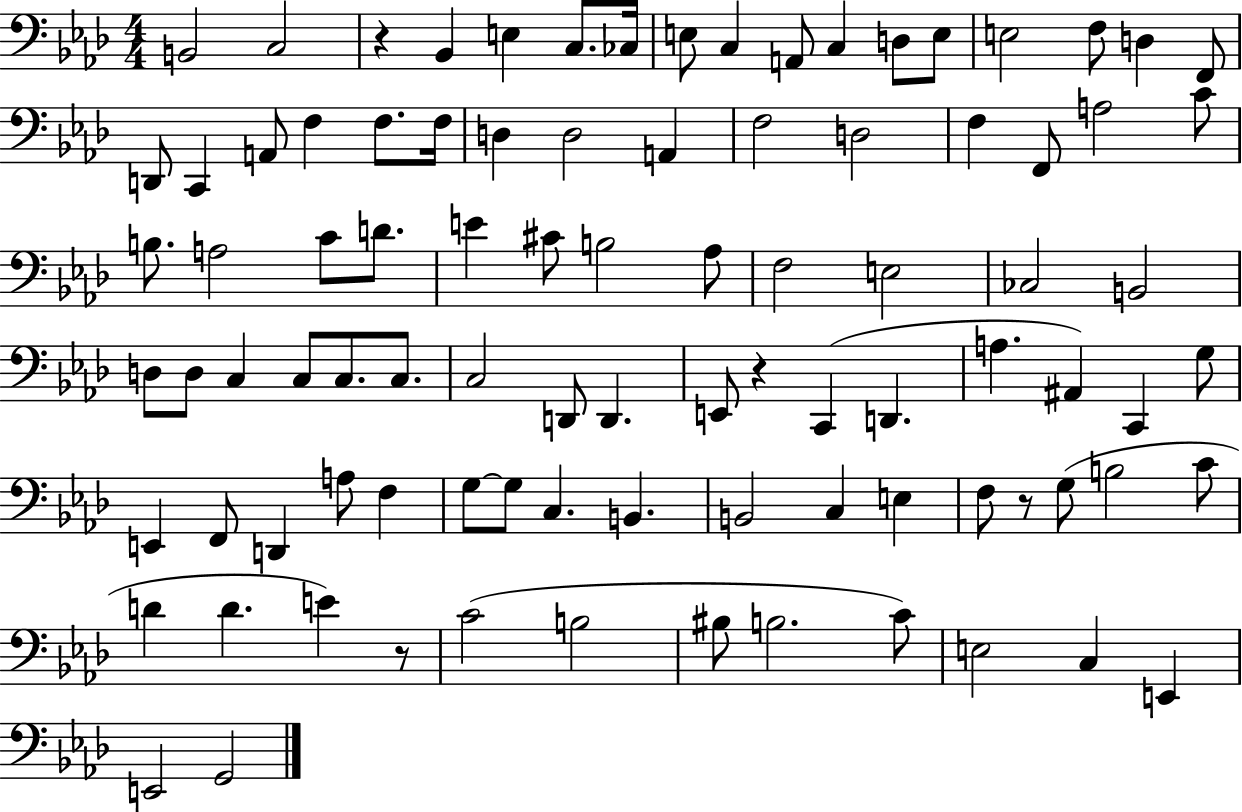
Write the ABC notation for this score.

X:1
T:
M:4/4
L:1/8
K:Ab clef=bass
=B,,4 C,4 | z2 B,,2 =E,2 C,3/2 _C,/2 | =E, C,2 =A,, C,2 =D, =E, | =E,4 F, =D,2 F,, |
=D,, C,,2 =A,, F,2 F,3/2 F,/2 | =D,2 =D,4 =A,,2 | F,4 =D,4 | F,2 F,, =A,4 C |
=B,3/2 =A,4 C =D3/2 | =E2 ^C =B,4 A, | F,4 =E,4 | _C,4 =B,,4 |
=D, =D, C,2 C, C,3/2 C,3/2 | C,4 =D,, =D,,3 | =E,, z2 (C,,2 =D,,3 | =A,3 ^A,,2) C,,2 G, |
=E,,2 F,, =D,,2 =A, F,2 | G,- G, C,3 =B,,3 | =B,,4 C,2 =E,2 | F, z (G, =B,4 C |
=D2 =D3 =E2) z | (C4 =B,4 | ^B, =B,6 C) | =E,4 C,2 =E,,2 |
=E,,4 G,,4 |]